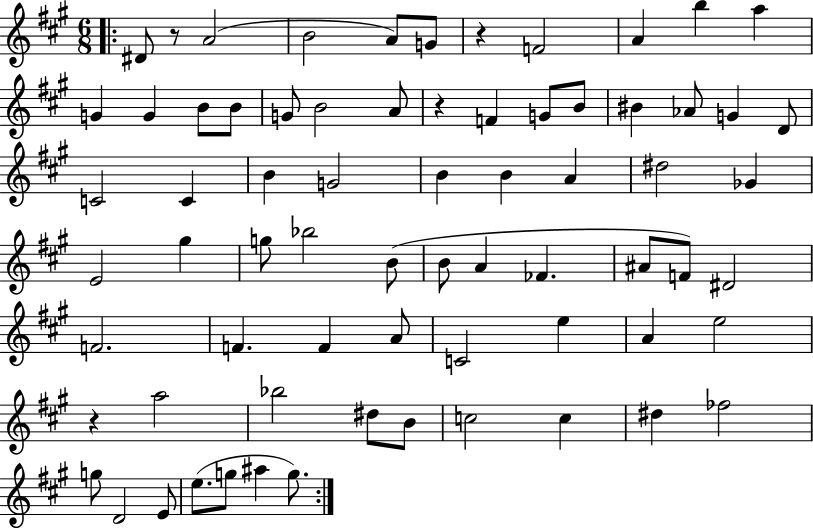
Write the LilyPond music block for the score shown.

{
  \clef treble
  \numericTimeSignature
  \time 6/8
  \key a \major
  \repeat volta 2 { \bar ".|:" dis'8 r8 a'2( | b'2 a'8) g'8 | r4 f'2 | a'4 b''4 a''4 | \break g'4 g'4 b'8 b'8 | g'8 b'2 a'8 | r4 f'4 g'8 b'8 | bis'4 aes'8 g'4 d'8 | \break c'2 c'4 | b'4 g'2 | b'4 b'4 a'4 | dis''2 ges'4 | \break e'2 gis''4 | g''8 bes''2 b'8( | b'8 a'4 fes'4. | ais'8 f'8) dis'2 | \break f'2. | f'4. f'4 a'8 | c'2 e''4 | a'4 e''2 | \break r4 a''2 | bes''2 dis''8 b'8 | c''2 c''4 | dis''4 fes''2 | \break g''8 d'2 e'8 | e''8.( g''8 ais''4 g''8.) | }
}